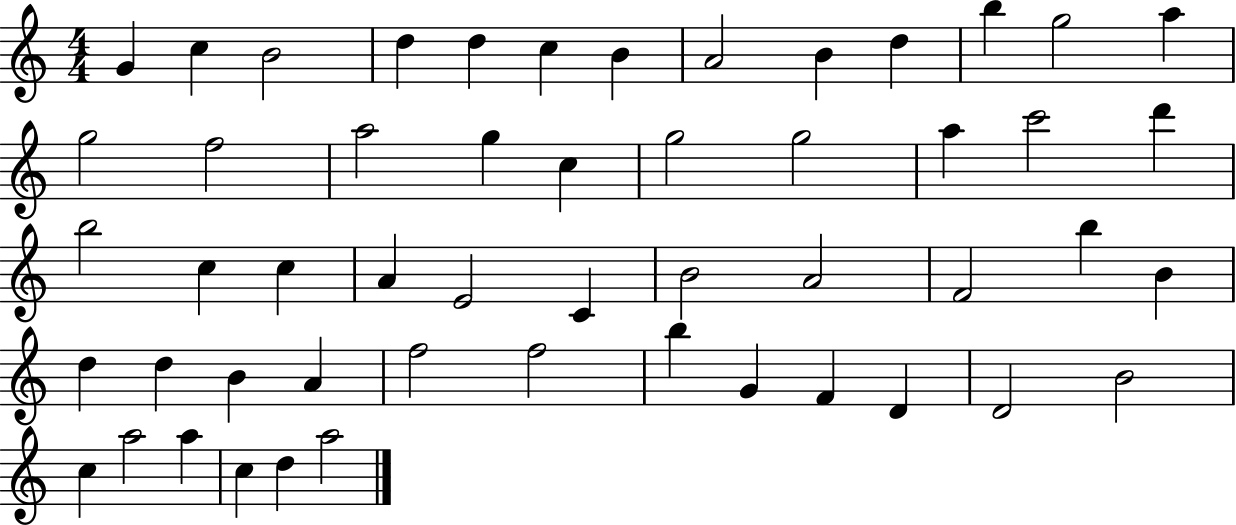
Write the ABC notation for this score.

X:1
T:
M:4/4
L:1/8
K:C
G2 c2 B4 | d2 d2 c2 B2 | A4 B2 d2 | b2 g4 a2 |
g4 f4 | a4 g2 c2 | g4 g4 | a2 c'4 d'2 |
b4 c2 c2 | A2 E4 C2 | B4 A4 | F4 b2 B2 |
d2 d2 B2 A2 | f4 f4 | b2 G2 F2 D2 | D4 B4 |
c2 a4 a2 | c2 d2 a4 |]